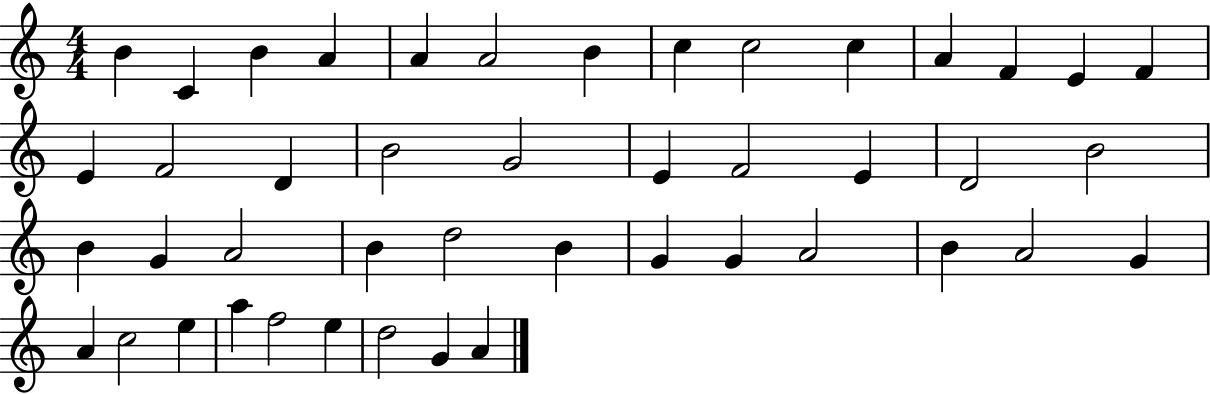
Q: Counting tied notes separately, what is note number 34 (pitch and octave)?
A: B4